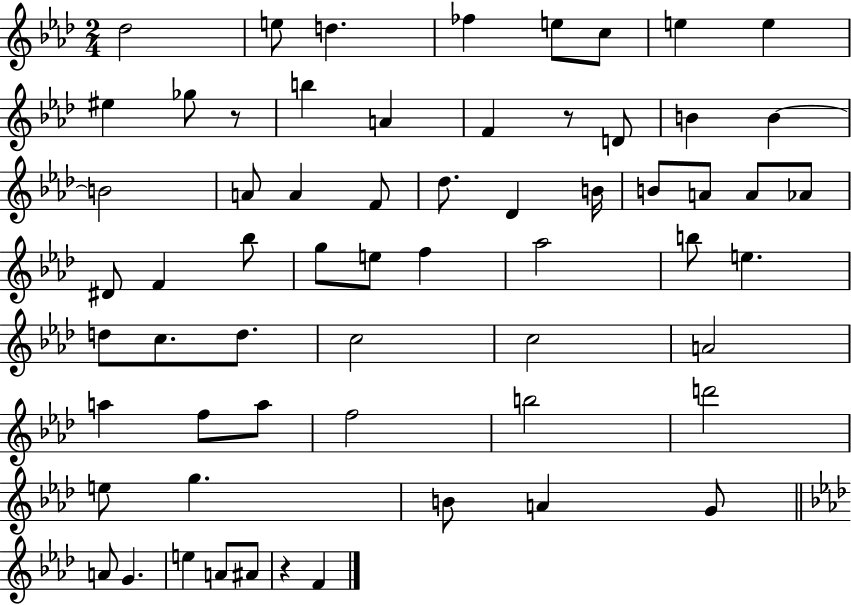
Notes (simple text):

Db5/h E5/e D5/q. Fb5/q E5/e C5/e E5/q E5/q E#5/q Gb5/e R/e B5/q A4/q F4/q R/e D4/e B4/q B4/q B4/h A4/e A4/q F4/e Db5/e. Db4/q B4/s B4/e A4/e A4/e Ab4/e D#4/e F4/q Bb5/e G5/e E5/e F5/q Ab5/h B5/e E5/q. D5/e C5/e. D5/e. C5/h C5/h A4/h A5/q F5/e A5/e F5/h B5/h D6/h E5/e G5/q. B4/e A4/q G4/e A4/e G4/q. E5/q A4/e A#4/e R/q F4/q